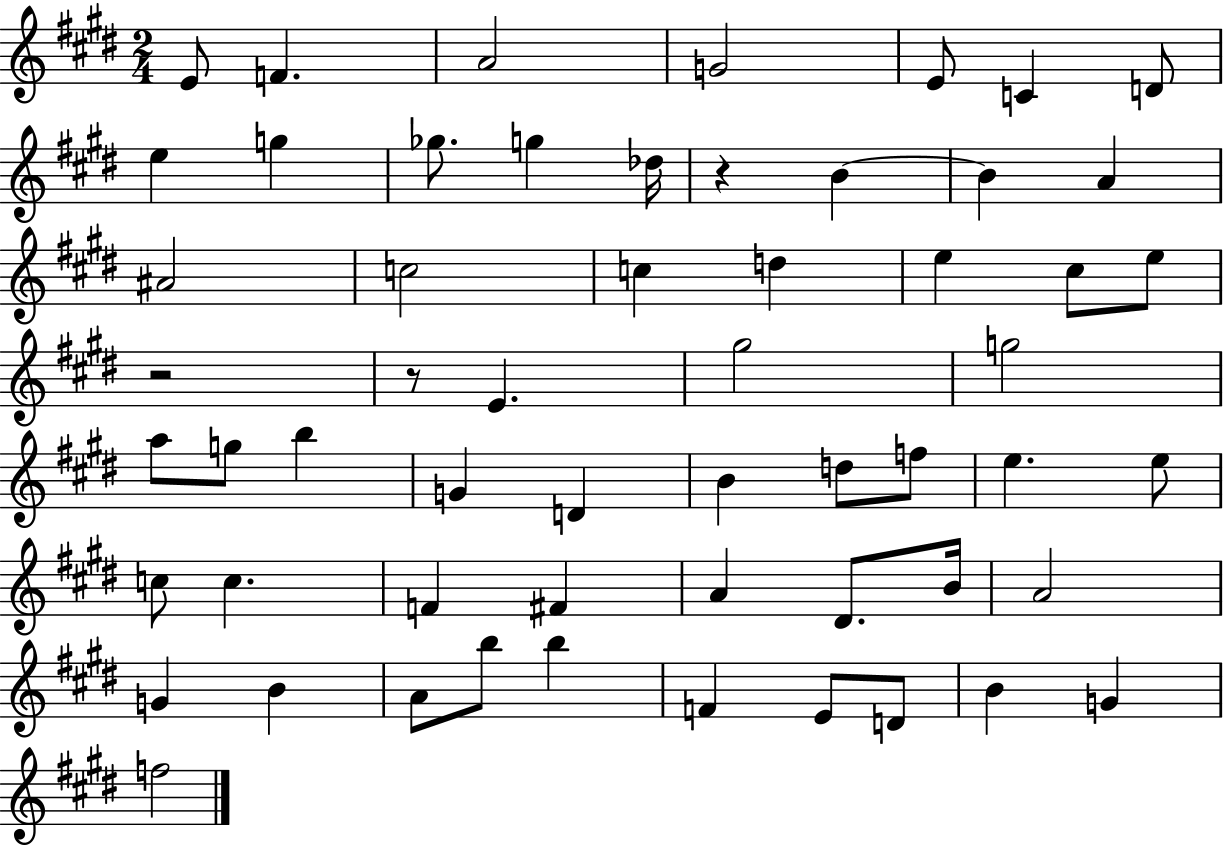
X:1
T:
M:2/4
L:1/8
K:E
E =F3 | A4 | =G4 | E =C2 =D |
e2 =g2 | _g3/2 =g2 _d/2 | z2 B2- | B2 A2 |
^A4 | =c4 | =c2 =d2 | e2 c e |
z4 | z E3 | g4 | =g4 |
a =g b2 | =G2 =D2 | B2 =d =f | e3 e |
=c =c3 | =F2 ^F2 | A2 D3/2 B/2 | A4 |
=G2 B2 | A b b2 | =F2 E =D | B2 =G2 |
=f4 |]